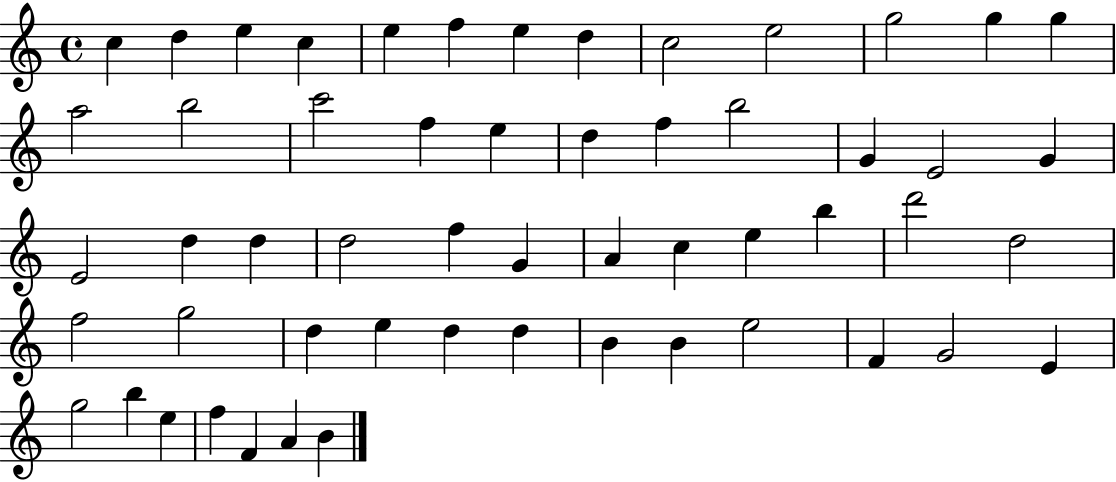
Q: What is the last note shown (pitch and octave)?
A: B4